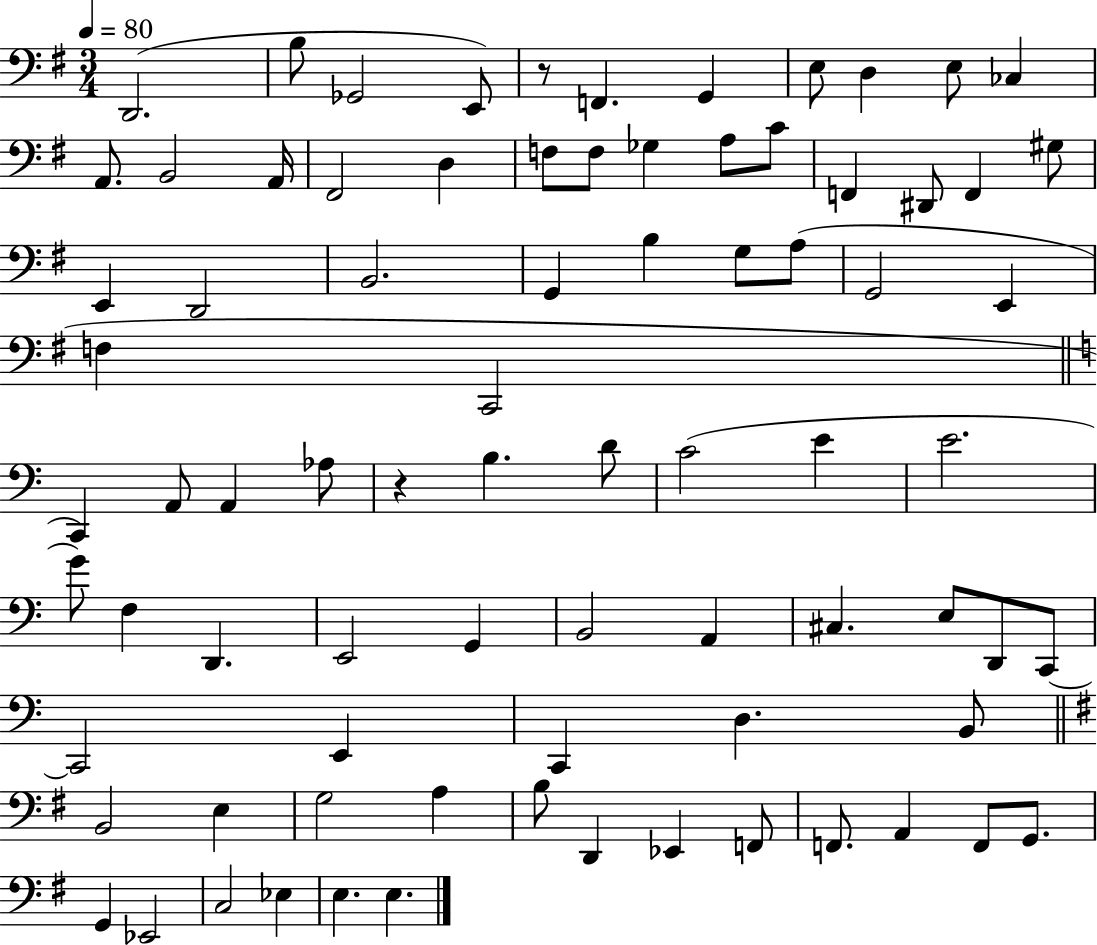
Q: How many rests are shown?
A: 2